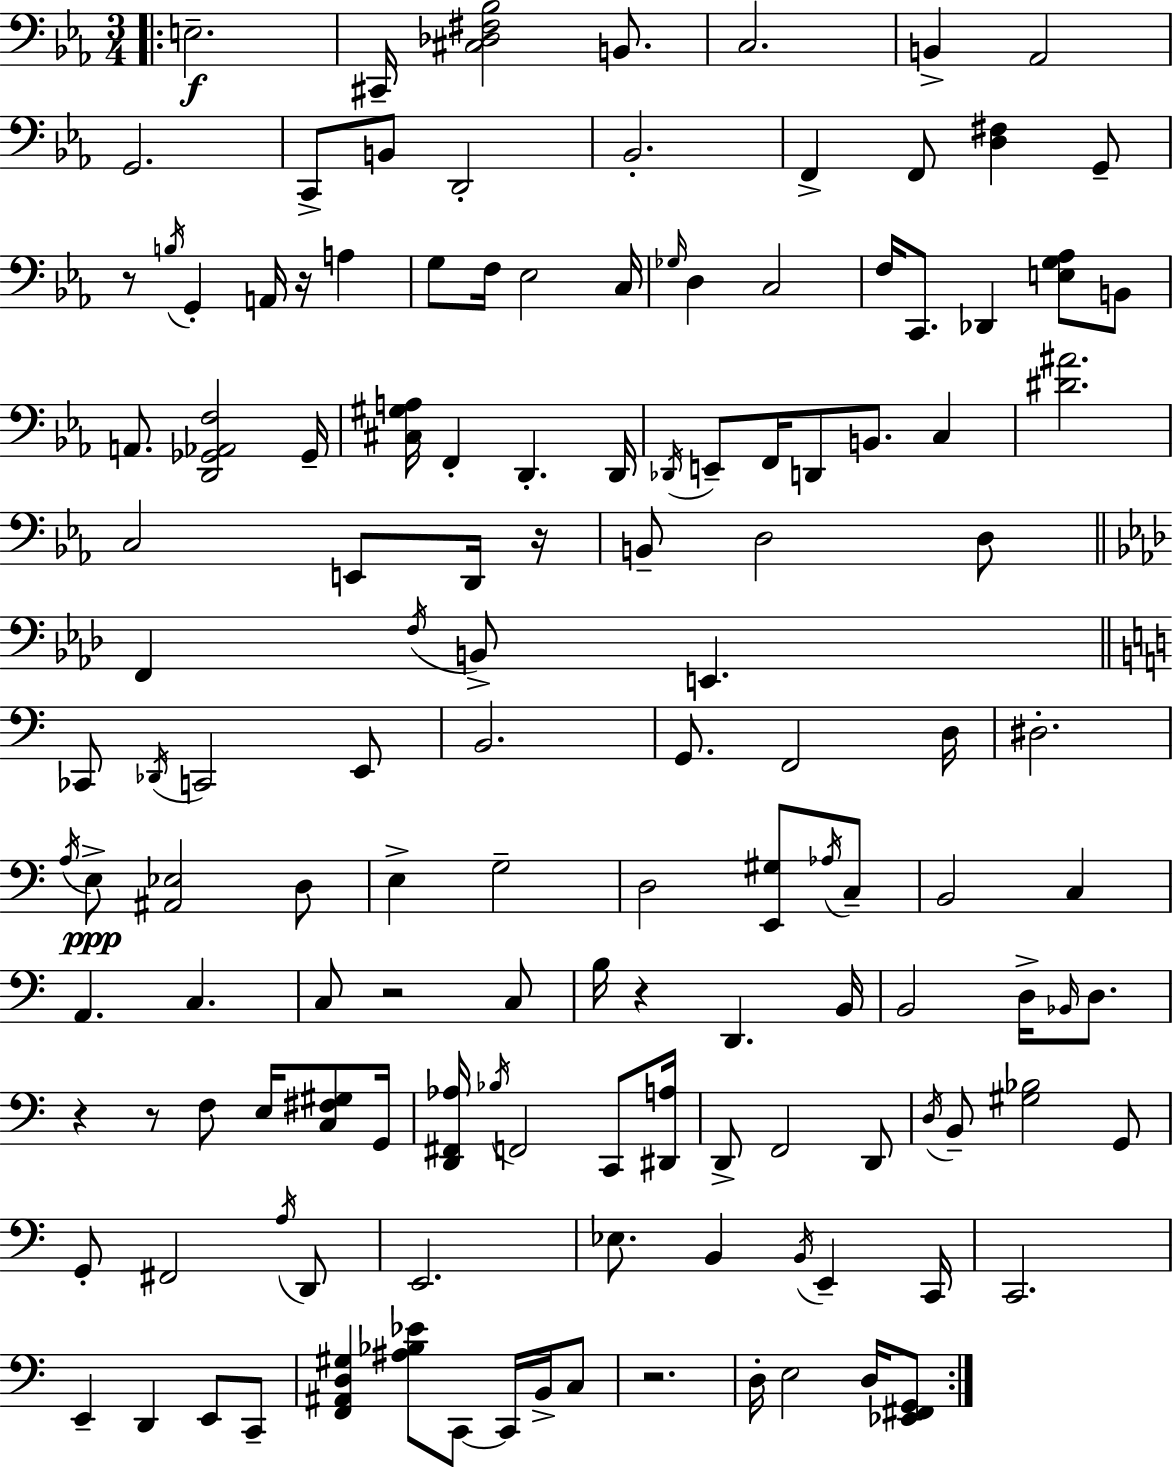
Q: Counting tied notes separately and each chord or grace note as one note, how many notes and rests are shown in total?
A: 137